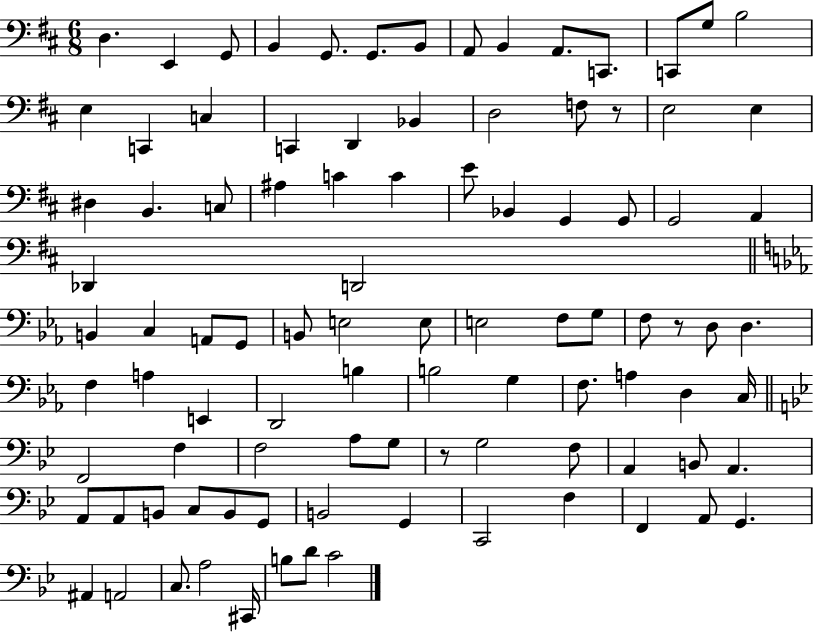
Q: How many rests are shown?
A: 3